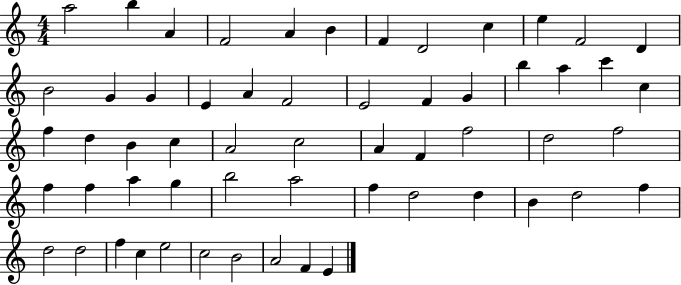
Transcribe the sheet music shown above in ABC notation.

X:1
T:
M:4/4
L:1/8
K:C
a4 b2 A2 | F4 A2 B2 | F2 D4 c2 | e2 F4 D2 |
B4 G2 G2 | E2 A2 F4 | E4 F2 G2 | b2 a2 c'2 c2 |
f2 d2 B2 c2 | A4 c4 | A2 F2 f4 | d4 f4 |
f2 f2 a2 g2 | b4 a4 | f2 d4 d2 | B2 d4 f2 |
d4 d4 | f2 c2 e4 | c4 B4 | A4 F2 E2 |]